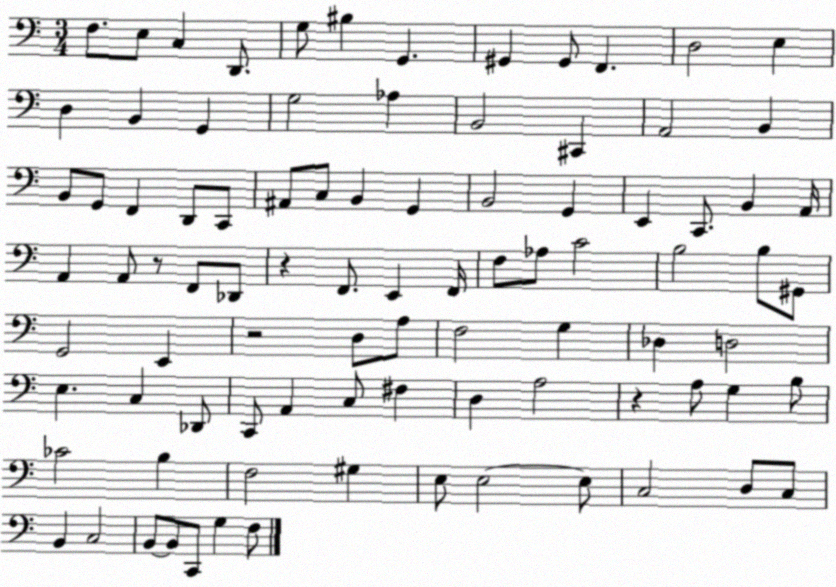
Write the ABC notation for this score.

X:1
T:
M:3/4
L:1/8
K:C clef=bass
F,3/2 E, C,2 D,,3/2 | G, ^B,2 G,,3 | ^G,,2 ^G,, F,,3 | D,4 E,2 |
D,2 B,,2 G,,2 | G,4 _A,2 | B,,4 ^C,,2 | A,,4 B,,2 |
B,, G,, F,,2 D,, C,, | ^A,, C, B,,2 G,,2 | B,,4 G,,2 | E,,2 C,,3/2 B,,2 A,,/2 |
A,,2 A,, z F,, _D,, | z2 F,,3/2 E,,2 F,,/2 | F, _A, C4 | B,4 B, ^G,, |
G,,4 E,,2 | z4 D, A, | F,4 G,2 | _D,2 =D,4 |
E,3 C,2 _D,, | C,, A,,2 C, ^F,2 | D,2 A,4 | z2 A, G,2 B, |
_C4 B,2 | F,4 ^G,2 | E, E,4- E, | C,4 D, C, |
B,,2 C,4 | B,,- B,, C,, G,2 F, |]